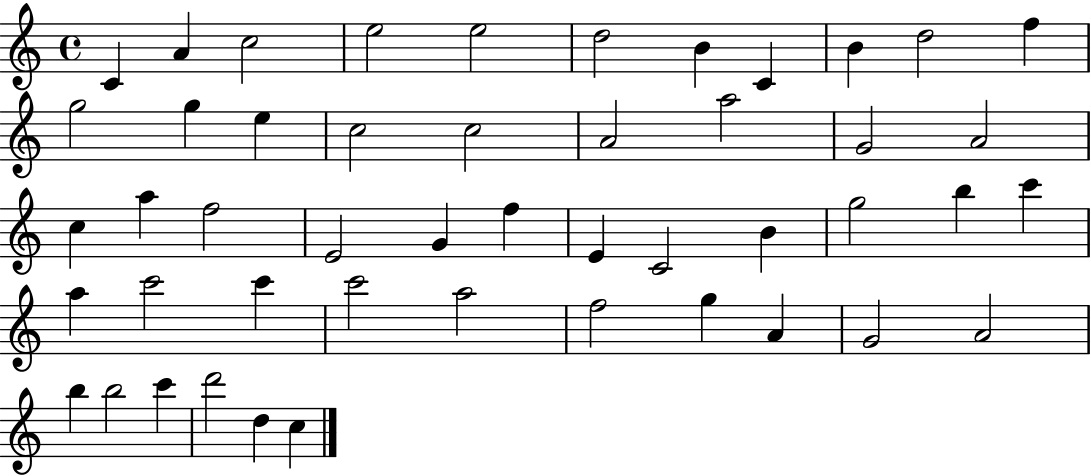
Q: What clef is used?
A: treble